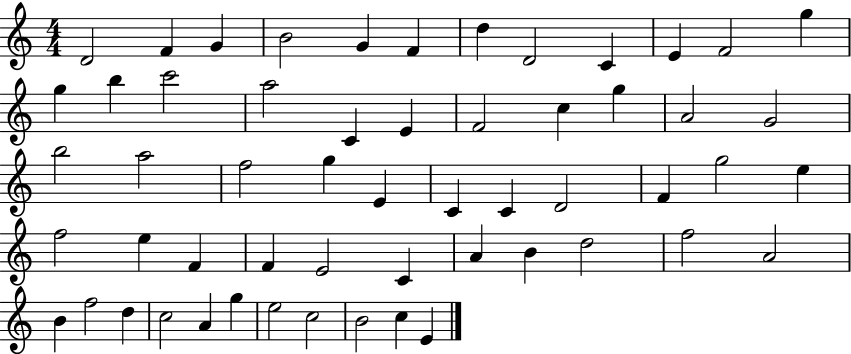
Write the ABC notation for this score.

X:1
T:
M:4/4
L:1/8
K:C
D4 F2 G2 | B4 G2 F2 | d2 D4 C2 | E2 F4 g2 |
g2 b2 c'4 | a4 C2 E2 | F4 c2 g2 | A4 G4 |
b4 a4 | f4 g2 E2 | C2 C2 D4 | F2 g4 e2 |
f4 e2 F2 | F2 E4 C2 | A2 B2 d4 | f4 A4 |
B2 f4 d2 | c4 A2 g2 | e4 c4 | B4 c2 E2 |]